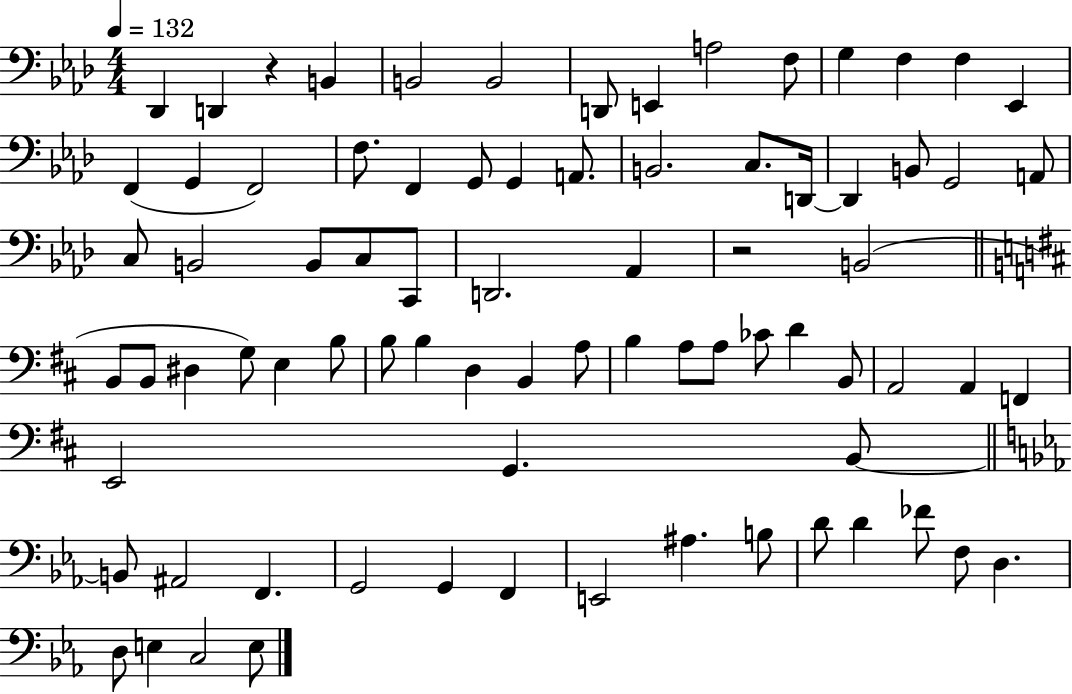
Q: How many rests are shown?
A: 2